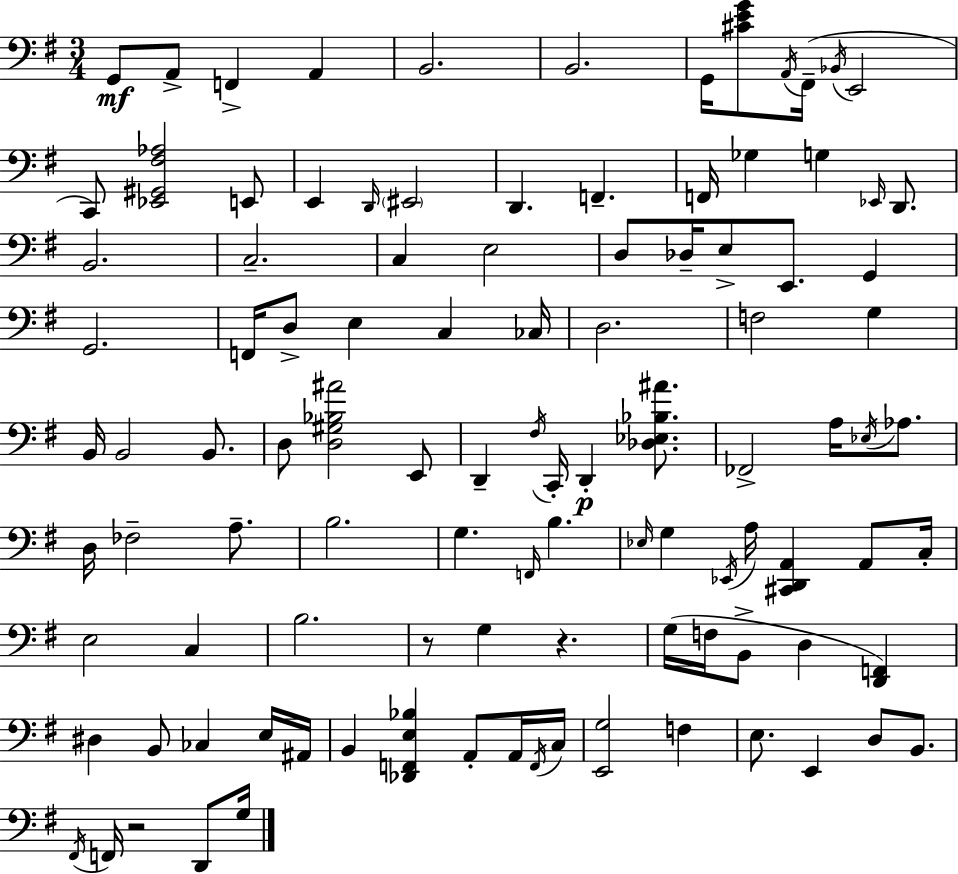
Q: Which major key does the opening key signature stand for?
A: G major